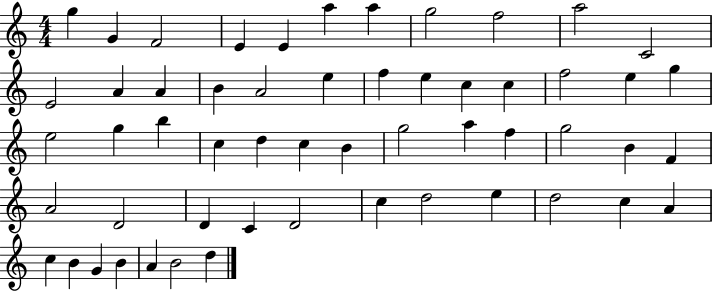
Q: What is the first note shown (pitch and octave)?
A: G5